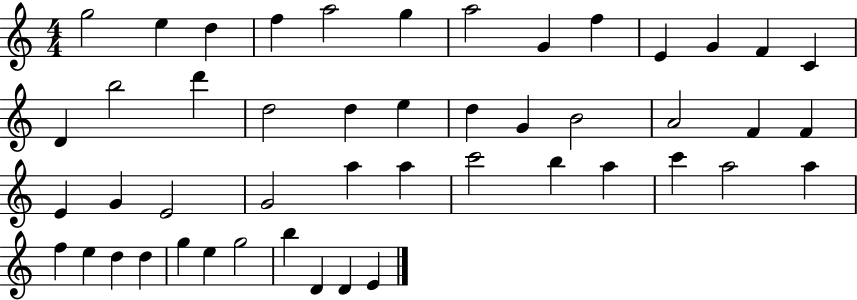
G5/h E5/q D5/q F5/q A5/h G5/q A5/h G4/q F5/q E4/q G4/q F4/q C4/q D4/q B5/h D6/q D5/h D5/q E5/q D5/q G4/q B4/h A4/h F4/q F4/q E4/q G4/q E4/h G4/h A5/q A5/q C6/h B5/q A5/q C6/q A5/h A5/q F5/q E5/q D5/q D5/q G5/q E5/q G5/h B5/q D4/q D4/q E4/q